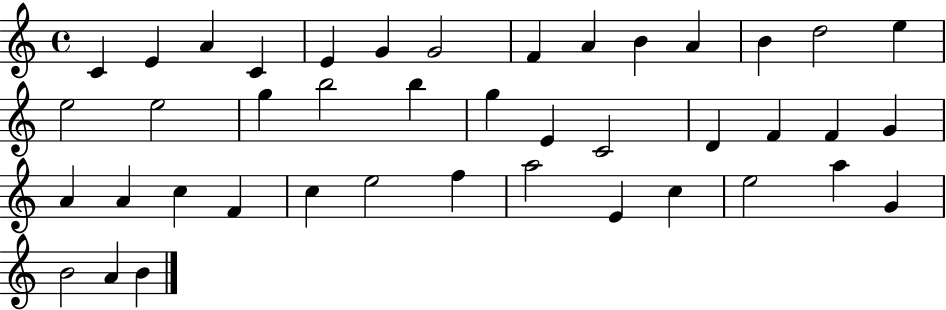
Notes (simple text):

C4/q E4/q A4/q C4/q E4/q G4/q G4/h F4/q A4/q B4/q A4/q B4/q D5/h E5/q E5/h E5/h G5/q B5/h B5/q G5/q E4/q C4/h D4/q F4/q F4/q G4/q A4/q A4/q C5/q F4/q C5/q E5/h F5/q A5/h E4/q C5/q E5/h A5/q G4/q B4/h A4/q B4/q